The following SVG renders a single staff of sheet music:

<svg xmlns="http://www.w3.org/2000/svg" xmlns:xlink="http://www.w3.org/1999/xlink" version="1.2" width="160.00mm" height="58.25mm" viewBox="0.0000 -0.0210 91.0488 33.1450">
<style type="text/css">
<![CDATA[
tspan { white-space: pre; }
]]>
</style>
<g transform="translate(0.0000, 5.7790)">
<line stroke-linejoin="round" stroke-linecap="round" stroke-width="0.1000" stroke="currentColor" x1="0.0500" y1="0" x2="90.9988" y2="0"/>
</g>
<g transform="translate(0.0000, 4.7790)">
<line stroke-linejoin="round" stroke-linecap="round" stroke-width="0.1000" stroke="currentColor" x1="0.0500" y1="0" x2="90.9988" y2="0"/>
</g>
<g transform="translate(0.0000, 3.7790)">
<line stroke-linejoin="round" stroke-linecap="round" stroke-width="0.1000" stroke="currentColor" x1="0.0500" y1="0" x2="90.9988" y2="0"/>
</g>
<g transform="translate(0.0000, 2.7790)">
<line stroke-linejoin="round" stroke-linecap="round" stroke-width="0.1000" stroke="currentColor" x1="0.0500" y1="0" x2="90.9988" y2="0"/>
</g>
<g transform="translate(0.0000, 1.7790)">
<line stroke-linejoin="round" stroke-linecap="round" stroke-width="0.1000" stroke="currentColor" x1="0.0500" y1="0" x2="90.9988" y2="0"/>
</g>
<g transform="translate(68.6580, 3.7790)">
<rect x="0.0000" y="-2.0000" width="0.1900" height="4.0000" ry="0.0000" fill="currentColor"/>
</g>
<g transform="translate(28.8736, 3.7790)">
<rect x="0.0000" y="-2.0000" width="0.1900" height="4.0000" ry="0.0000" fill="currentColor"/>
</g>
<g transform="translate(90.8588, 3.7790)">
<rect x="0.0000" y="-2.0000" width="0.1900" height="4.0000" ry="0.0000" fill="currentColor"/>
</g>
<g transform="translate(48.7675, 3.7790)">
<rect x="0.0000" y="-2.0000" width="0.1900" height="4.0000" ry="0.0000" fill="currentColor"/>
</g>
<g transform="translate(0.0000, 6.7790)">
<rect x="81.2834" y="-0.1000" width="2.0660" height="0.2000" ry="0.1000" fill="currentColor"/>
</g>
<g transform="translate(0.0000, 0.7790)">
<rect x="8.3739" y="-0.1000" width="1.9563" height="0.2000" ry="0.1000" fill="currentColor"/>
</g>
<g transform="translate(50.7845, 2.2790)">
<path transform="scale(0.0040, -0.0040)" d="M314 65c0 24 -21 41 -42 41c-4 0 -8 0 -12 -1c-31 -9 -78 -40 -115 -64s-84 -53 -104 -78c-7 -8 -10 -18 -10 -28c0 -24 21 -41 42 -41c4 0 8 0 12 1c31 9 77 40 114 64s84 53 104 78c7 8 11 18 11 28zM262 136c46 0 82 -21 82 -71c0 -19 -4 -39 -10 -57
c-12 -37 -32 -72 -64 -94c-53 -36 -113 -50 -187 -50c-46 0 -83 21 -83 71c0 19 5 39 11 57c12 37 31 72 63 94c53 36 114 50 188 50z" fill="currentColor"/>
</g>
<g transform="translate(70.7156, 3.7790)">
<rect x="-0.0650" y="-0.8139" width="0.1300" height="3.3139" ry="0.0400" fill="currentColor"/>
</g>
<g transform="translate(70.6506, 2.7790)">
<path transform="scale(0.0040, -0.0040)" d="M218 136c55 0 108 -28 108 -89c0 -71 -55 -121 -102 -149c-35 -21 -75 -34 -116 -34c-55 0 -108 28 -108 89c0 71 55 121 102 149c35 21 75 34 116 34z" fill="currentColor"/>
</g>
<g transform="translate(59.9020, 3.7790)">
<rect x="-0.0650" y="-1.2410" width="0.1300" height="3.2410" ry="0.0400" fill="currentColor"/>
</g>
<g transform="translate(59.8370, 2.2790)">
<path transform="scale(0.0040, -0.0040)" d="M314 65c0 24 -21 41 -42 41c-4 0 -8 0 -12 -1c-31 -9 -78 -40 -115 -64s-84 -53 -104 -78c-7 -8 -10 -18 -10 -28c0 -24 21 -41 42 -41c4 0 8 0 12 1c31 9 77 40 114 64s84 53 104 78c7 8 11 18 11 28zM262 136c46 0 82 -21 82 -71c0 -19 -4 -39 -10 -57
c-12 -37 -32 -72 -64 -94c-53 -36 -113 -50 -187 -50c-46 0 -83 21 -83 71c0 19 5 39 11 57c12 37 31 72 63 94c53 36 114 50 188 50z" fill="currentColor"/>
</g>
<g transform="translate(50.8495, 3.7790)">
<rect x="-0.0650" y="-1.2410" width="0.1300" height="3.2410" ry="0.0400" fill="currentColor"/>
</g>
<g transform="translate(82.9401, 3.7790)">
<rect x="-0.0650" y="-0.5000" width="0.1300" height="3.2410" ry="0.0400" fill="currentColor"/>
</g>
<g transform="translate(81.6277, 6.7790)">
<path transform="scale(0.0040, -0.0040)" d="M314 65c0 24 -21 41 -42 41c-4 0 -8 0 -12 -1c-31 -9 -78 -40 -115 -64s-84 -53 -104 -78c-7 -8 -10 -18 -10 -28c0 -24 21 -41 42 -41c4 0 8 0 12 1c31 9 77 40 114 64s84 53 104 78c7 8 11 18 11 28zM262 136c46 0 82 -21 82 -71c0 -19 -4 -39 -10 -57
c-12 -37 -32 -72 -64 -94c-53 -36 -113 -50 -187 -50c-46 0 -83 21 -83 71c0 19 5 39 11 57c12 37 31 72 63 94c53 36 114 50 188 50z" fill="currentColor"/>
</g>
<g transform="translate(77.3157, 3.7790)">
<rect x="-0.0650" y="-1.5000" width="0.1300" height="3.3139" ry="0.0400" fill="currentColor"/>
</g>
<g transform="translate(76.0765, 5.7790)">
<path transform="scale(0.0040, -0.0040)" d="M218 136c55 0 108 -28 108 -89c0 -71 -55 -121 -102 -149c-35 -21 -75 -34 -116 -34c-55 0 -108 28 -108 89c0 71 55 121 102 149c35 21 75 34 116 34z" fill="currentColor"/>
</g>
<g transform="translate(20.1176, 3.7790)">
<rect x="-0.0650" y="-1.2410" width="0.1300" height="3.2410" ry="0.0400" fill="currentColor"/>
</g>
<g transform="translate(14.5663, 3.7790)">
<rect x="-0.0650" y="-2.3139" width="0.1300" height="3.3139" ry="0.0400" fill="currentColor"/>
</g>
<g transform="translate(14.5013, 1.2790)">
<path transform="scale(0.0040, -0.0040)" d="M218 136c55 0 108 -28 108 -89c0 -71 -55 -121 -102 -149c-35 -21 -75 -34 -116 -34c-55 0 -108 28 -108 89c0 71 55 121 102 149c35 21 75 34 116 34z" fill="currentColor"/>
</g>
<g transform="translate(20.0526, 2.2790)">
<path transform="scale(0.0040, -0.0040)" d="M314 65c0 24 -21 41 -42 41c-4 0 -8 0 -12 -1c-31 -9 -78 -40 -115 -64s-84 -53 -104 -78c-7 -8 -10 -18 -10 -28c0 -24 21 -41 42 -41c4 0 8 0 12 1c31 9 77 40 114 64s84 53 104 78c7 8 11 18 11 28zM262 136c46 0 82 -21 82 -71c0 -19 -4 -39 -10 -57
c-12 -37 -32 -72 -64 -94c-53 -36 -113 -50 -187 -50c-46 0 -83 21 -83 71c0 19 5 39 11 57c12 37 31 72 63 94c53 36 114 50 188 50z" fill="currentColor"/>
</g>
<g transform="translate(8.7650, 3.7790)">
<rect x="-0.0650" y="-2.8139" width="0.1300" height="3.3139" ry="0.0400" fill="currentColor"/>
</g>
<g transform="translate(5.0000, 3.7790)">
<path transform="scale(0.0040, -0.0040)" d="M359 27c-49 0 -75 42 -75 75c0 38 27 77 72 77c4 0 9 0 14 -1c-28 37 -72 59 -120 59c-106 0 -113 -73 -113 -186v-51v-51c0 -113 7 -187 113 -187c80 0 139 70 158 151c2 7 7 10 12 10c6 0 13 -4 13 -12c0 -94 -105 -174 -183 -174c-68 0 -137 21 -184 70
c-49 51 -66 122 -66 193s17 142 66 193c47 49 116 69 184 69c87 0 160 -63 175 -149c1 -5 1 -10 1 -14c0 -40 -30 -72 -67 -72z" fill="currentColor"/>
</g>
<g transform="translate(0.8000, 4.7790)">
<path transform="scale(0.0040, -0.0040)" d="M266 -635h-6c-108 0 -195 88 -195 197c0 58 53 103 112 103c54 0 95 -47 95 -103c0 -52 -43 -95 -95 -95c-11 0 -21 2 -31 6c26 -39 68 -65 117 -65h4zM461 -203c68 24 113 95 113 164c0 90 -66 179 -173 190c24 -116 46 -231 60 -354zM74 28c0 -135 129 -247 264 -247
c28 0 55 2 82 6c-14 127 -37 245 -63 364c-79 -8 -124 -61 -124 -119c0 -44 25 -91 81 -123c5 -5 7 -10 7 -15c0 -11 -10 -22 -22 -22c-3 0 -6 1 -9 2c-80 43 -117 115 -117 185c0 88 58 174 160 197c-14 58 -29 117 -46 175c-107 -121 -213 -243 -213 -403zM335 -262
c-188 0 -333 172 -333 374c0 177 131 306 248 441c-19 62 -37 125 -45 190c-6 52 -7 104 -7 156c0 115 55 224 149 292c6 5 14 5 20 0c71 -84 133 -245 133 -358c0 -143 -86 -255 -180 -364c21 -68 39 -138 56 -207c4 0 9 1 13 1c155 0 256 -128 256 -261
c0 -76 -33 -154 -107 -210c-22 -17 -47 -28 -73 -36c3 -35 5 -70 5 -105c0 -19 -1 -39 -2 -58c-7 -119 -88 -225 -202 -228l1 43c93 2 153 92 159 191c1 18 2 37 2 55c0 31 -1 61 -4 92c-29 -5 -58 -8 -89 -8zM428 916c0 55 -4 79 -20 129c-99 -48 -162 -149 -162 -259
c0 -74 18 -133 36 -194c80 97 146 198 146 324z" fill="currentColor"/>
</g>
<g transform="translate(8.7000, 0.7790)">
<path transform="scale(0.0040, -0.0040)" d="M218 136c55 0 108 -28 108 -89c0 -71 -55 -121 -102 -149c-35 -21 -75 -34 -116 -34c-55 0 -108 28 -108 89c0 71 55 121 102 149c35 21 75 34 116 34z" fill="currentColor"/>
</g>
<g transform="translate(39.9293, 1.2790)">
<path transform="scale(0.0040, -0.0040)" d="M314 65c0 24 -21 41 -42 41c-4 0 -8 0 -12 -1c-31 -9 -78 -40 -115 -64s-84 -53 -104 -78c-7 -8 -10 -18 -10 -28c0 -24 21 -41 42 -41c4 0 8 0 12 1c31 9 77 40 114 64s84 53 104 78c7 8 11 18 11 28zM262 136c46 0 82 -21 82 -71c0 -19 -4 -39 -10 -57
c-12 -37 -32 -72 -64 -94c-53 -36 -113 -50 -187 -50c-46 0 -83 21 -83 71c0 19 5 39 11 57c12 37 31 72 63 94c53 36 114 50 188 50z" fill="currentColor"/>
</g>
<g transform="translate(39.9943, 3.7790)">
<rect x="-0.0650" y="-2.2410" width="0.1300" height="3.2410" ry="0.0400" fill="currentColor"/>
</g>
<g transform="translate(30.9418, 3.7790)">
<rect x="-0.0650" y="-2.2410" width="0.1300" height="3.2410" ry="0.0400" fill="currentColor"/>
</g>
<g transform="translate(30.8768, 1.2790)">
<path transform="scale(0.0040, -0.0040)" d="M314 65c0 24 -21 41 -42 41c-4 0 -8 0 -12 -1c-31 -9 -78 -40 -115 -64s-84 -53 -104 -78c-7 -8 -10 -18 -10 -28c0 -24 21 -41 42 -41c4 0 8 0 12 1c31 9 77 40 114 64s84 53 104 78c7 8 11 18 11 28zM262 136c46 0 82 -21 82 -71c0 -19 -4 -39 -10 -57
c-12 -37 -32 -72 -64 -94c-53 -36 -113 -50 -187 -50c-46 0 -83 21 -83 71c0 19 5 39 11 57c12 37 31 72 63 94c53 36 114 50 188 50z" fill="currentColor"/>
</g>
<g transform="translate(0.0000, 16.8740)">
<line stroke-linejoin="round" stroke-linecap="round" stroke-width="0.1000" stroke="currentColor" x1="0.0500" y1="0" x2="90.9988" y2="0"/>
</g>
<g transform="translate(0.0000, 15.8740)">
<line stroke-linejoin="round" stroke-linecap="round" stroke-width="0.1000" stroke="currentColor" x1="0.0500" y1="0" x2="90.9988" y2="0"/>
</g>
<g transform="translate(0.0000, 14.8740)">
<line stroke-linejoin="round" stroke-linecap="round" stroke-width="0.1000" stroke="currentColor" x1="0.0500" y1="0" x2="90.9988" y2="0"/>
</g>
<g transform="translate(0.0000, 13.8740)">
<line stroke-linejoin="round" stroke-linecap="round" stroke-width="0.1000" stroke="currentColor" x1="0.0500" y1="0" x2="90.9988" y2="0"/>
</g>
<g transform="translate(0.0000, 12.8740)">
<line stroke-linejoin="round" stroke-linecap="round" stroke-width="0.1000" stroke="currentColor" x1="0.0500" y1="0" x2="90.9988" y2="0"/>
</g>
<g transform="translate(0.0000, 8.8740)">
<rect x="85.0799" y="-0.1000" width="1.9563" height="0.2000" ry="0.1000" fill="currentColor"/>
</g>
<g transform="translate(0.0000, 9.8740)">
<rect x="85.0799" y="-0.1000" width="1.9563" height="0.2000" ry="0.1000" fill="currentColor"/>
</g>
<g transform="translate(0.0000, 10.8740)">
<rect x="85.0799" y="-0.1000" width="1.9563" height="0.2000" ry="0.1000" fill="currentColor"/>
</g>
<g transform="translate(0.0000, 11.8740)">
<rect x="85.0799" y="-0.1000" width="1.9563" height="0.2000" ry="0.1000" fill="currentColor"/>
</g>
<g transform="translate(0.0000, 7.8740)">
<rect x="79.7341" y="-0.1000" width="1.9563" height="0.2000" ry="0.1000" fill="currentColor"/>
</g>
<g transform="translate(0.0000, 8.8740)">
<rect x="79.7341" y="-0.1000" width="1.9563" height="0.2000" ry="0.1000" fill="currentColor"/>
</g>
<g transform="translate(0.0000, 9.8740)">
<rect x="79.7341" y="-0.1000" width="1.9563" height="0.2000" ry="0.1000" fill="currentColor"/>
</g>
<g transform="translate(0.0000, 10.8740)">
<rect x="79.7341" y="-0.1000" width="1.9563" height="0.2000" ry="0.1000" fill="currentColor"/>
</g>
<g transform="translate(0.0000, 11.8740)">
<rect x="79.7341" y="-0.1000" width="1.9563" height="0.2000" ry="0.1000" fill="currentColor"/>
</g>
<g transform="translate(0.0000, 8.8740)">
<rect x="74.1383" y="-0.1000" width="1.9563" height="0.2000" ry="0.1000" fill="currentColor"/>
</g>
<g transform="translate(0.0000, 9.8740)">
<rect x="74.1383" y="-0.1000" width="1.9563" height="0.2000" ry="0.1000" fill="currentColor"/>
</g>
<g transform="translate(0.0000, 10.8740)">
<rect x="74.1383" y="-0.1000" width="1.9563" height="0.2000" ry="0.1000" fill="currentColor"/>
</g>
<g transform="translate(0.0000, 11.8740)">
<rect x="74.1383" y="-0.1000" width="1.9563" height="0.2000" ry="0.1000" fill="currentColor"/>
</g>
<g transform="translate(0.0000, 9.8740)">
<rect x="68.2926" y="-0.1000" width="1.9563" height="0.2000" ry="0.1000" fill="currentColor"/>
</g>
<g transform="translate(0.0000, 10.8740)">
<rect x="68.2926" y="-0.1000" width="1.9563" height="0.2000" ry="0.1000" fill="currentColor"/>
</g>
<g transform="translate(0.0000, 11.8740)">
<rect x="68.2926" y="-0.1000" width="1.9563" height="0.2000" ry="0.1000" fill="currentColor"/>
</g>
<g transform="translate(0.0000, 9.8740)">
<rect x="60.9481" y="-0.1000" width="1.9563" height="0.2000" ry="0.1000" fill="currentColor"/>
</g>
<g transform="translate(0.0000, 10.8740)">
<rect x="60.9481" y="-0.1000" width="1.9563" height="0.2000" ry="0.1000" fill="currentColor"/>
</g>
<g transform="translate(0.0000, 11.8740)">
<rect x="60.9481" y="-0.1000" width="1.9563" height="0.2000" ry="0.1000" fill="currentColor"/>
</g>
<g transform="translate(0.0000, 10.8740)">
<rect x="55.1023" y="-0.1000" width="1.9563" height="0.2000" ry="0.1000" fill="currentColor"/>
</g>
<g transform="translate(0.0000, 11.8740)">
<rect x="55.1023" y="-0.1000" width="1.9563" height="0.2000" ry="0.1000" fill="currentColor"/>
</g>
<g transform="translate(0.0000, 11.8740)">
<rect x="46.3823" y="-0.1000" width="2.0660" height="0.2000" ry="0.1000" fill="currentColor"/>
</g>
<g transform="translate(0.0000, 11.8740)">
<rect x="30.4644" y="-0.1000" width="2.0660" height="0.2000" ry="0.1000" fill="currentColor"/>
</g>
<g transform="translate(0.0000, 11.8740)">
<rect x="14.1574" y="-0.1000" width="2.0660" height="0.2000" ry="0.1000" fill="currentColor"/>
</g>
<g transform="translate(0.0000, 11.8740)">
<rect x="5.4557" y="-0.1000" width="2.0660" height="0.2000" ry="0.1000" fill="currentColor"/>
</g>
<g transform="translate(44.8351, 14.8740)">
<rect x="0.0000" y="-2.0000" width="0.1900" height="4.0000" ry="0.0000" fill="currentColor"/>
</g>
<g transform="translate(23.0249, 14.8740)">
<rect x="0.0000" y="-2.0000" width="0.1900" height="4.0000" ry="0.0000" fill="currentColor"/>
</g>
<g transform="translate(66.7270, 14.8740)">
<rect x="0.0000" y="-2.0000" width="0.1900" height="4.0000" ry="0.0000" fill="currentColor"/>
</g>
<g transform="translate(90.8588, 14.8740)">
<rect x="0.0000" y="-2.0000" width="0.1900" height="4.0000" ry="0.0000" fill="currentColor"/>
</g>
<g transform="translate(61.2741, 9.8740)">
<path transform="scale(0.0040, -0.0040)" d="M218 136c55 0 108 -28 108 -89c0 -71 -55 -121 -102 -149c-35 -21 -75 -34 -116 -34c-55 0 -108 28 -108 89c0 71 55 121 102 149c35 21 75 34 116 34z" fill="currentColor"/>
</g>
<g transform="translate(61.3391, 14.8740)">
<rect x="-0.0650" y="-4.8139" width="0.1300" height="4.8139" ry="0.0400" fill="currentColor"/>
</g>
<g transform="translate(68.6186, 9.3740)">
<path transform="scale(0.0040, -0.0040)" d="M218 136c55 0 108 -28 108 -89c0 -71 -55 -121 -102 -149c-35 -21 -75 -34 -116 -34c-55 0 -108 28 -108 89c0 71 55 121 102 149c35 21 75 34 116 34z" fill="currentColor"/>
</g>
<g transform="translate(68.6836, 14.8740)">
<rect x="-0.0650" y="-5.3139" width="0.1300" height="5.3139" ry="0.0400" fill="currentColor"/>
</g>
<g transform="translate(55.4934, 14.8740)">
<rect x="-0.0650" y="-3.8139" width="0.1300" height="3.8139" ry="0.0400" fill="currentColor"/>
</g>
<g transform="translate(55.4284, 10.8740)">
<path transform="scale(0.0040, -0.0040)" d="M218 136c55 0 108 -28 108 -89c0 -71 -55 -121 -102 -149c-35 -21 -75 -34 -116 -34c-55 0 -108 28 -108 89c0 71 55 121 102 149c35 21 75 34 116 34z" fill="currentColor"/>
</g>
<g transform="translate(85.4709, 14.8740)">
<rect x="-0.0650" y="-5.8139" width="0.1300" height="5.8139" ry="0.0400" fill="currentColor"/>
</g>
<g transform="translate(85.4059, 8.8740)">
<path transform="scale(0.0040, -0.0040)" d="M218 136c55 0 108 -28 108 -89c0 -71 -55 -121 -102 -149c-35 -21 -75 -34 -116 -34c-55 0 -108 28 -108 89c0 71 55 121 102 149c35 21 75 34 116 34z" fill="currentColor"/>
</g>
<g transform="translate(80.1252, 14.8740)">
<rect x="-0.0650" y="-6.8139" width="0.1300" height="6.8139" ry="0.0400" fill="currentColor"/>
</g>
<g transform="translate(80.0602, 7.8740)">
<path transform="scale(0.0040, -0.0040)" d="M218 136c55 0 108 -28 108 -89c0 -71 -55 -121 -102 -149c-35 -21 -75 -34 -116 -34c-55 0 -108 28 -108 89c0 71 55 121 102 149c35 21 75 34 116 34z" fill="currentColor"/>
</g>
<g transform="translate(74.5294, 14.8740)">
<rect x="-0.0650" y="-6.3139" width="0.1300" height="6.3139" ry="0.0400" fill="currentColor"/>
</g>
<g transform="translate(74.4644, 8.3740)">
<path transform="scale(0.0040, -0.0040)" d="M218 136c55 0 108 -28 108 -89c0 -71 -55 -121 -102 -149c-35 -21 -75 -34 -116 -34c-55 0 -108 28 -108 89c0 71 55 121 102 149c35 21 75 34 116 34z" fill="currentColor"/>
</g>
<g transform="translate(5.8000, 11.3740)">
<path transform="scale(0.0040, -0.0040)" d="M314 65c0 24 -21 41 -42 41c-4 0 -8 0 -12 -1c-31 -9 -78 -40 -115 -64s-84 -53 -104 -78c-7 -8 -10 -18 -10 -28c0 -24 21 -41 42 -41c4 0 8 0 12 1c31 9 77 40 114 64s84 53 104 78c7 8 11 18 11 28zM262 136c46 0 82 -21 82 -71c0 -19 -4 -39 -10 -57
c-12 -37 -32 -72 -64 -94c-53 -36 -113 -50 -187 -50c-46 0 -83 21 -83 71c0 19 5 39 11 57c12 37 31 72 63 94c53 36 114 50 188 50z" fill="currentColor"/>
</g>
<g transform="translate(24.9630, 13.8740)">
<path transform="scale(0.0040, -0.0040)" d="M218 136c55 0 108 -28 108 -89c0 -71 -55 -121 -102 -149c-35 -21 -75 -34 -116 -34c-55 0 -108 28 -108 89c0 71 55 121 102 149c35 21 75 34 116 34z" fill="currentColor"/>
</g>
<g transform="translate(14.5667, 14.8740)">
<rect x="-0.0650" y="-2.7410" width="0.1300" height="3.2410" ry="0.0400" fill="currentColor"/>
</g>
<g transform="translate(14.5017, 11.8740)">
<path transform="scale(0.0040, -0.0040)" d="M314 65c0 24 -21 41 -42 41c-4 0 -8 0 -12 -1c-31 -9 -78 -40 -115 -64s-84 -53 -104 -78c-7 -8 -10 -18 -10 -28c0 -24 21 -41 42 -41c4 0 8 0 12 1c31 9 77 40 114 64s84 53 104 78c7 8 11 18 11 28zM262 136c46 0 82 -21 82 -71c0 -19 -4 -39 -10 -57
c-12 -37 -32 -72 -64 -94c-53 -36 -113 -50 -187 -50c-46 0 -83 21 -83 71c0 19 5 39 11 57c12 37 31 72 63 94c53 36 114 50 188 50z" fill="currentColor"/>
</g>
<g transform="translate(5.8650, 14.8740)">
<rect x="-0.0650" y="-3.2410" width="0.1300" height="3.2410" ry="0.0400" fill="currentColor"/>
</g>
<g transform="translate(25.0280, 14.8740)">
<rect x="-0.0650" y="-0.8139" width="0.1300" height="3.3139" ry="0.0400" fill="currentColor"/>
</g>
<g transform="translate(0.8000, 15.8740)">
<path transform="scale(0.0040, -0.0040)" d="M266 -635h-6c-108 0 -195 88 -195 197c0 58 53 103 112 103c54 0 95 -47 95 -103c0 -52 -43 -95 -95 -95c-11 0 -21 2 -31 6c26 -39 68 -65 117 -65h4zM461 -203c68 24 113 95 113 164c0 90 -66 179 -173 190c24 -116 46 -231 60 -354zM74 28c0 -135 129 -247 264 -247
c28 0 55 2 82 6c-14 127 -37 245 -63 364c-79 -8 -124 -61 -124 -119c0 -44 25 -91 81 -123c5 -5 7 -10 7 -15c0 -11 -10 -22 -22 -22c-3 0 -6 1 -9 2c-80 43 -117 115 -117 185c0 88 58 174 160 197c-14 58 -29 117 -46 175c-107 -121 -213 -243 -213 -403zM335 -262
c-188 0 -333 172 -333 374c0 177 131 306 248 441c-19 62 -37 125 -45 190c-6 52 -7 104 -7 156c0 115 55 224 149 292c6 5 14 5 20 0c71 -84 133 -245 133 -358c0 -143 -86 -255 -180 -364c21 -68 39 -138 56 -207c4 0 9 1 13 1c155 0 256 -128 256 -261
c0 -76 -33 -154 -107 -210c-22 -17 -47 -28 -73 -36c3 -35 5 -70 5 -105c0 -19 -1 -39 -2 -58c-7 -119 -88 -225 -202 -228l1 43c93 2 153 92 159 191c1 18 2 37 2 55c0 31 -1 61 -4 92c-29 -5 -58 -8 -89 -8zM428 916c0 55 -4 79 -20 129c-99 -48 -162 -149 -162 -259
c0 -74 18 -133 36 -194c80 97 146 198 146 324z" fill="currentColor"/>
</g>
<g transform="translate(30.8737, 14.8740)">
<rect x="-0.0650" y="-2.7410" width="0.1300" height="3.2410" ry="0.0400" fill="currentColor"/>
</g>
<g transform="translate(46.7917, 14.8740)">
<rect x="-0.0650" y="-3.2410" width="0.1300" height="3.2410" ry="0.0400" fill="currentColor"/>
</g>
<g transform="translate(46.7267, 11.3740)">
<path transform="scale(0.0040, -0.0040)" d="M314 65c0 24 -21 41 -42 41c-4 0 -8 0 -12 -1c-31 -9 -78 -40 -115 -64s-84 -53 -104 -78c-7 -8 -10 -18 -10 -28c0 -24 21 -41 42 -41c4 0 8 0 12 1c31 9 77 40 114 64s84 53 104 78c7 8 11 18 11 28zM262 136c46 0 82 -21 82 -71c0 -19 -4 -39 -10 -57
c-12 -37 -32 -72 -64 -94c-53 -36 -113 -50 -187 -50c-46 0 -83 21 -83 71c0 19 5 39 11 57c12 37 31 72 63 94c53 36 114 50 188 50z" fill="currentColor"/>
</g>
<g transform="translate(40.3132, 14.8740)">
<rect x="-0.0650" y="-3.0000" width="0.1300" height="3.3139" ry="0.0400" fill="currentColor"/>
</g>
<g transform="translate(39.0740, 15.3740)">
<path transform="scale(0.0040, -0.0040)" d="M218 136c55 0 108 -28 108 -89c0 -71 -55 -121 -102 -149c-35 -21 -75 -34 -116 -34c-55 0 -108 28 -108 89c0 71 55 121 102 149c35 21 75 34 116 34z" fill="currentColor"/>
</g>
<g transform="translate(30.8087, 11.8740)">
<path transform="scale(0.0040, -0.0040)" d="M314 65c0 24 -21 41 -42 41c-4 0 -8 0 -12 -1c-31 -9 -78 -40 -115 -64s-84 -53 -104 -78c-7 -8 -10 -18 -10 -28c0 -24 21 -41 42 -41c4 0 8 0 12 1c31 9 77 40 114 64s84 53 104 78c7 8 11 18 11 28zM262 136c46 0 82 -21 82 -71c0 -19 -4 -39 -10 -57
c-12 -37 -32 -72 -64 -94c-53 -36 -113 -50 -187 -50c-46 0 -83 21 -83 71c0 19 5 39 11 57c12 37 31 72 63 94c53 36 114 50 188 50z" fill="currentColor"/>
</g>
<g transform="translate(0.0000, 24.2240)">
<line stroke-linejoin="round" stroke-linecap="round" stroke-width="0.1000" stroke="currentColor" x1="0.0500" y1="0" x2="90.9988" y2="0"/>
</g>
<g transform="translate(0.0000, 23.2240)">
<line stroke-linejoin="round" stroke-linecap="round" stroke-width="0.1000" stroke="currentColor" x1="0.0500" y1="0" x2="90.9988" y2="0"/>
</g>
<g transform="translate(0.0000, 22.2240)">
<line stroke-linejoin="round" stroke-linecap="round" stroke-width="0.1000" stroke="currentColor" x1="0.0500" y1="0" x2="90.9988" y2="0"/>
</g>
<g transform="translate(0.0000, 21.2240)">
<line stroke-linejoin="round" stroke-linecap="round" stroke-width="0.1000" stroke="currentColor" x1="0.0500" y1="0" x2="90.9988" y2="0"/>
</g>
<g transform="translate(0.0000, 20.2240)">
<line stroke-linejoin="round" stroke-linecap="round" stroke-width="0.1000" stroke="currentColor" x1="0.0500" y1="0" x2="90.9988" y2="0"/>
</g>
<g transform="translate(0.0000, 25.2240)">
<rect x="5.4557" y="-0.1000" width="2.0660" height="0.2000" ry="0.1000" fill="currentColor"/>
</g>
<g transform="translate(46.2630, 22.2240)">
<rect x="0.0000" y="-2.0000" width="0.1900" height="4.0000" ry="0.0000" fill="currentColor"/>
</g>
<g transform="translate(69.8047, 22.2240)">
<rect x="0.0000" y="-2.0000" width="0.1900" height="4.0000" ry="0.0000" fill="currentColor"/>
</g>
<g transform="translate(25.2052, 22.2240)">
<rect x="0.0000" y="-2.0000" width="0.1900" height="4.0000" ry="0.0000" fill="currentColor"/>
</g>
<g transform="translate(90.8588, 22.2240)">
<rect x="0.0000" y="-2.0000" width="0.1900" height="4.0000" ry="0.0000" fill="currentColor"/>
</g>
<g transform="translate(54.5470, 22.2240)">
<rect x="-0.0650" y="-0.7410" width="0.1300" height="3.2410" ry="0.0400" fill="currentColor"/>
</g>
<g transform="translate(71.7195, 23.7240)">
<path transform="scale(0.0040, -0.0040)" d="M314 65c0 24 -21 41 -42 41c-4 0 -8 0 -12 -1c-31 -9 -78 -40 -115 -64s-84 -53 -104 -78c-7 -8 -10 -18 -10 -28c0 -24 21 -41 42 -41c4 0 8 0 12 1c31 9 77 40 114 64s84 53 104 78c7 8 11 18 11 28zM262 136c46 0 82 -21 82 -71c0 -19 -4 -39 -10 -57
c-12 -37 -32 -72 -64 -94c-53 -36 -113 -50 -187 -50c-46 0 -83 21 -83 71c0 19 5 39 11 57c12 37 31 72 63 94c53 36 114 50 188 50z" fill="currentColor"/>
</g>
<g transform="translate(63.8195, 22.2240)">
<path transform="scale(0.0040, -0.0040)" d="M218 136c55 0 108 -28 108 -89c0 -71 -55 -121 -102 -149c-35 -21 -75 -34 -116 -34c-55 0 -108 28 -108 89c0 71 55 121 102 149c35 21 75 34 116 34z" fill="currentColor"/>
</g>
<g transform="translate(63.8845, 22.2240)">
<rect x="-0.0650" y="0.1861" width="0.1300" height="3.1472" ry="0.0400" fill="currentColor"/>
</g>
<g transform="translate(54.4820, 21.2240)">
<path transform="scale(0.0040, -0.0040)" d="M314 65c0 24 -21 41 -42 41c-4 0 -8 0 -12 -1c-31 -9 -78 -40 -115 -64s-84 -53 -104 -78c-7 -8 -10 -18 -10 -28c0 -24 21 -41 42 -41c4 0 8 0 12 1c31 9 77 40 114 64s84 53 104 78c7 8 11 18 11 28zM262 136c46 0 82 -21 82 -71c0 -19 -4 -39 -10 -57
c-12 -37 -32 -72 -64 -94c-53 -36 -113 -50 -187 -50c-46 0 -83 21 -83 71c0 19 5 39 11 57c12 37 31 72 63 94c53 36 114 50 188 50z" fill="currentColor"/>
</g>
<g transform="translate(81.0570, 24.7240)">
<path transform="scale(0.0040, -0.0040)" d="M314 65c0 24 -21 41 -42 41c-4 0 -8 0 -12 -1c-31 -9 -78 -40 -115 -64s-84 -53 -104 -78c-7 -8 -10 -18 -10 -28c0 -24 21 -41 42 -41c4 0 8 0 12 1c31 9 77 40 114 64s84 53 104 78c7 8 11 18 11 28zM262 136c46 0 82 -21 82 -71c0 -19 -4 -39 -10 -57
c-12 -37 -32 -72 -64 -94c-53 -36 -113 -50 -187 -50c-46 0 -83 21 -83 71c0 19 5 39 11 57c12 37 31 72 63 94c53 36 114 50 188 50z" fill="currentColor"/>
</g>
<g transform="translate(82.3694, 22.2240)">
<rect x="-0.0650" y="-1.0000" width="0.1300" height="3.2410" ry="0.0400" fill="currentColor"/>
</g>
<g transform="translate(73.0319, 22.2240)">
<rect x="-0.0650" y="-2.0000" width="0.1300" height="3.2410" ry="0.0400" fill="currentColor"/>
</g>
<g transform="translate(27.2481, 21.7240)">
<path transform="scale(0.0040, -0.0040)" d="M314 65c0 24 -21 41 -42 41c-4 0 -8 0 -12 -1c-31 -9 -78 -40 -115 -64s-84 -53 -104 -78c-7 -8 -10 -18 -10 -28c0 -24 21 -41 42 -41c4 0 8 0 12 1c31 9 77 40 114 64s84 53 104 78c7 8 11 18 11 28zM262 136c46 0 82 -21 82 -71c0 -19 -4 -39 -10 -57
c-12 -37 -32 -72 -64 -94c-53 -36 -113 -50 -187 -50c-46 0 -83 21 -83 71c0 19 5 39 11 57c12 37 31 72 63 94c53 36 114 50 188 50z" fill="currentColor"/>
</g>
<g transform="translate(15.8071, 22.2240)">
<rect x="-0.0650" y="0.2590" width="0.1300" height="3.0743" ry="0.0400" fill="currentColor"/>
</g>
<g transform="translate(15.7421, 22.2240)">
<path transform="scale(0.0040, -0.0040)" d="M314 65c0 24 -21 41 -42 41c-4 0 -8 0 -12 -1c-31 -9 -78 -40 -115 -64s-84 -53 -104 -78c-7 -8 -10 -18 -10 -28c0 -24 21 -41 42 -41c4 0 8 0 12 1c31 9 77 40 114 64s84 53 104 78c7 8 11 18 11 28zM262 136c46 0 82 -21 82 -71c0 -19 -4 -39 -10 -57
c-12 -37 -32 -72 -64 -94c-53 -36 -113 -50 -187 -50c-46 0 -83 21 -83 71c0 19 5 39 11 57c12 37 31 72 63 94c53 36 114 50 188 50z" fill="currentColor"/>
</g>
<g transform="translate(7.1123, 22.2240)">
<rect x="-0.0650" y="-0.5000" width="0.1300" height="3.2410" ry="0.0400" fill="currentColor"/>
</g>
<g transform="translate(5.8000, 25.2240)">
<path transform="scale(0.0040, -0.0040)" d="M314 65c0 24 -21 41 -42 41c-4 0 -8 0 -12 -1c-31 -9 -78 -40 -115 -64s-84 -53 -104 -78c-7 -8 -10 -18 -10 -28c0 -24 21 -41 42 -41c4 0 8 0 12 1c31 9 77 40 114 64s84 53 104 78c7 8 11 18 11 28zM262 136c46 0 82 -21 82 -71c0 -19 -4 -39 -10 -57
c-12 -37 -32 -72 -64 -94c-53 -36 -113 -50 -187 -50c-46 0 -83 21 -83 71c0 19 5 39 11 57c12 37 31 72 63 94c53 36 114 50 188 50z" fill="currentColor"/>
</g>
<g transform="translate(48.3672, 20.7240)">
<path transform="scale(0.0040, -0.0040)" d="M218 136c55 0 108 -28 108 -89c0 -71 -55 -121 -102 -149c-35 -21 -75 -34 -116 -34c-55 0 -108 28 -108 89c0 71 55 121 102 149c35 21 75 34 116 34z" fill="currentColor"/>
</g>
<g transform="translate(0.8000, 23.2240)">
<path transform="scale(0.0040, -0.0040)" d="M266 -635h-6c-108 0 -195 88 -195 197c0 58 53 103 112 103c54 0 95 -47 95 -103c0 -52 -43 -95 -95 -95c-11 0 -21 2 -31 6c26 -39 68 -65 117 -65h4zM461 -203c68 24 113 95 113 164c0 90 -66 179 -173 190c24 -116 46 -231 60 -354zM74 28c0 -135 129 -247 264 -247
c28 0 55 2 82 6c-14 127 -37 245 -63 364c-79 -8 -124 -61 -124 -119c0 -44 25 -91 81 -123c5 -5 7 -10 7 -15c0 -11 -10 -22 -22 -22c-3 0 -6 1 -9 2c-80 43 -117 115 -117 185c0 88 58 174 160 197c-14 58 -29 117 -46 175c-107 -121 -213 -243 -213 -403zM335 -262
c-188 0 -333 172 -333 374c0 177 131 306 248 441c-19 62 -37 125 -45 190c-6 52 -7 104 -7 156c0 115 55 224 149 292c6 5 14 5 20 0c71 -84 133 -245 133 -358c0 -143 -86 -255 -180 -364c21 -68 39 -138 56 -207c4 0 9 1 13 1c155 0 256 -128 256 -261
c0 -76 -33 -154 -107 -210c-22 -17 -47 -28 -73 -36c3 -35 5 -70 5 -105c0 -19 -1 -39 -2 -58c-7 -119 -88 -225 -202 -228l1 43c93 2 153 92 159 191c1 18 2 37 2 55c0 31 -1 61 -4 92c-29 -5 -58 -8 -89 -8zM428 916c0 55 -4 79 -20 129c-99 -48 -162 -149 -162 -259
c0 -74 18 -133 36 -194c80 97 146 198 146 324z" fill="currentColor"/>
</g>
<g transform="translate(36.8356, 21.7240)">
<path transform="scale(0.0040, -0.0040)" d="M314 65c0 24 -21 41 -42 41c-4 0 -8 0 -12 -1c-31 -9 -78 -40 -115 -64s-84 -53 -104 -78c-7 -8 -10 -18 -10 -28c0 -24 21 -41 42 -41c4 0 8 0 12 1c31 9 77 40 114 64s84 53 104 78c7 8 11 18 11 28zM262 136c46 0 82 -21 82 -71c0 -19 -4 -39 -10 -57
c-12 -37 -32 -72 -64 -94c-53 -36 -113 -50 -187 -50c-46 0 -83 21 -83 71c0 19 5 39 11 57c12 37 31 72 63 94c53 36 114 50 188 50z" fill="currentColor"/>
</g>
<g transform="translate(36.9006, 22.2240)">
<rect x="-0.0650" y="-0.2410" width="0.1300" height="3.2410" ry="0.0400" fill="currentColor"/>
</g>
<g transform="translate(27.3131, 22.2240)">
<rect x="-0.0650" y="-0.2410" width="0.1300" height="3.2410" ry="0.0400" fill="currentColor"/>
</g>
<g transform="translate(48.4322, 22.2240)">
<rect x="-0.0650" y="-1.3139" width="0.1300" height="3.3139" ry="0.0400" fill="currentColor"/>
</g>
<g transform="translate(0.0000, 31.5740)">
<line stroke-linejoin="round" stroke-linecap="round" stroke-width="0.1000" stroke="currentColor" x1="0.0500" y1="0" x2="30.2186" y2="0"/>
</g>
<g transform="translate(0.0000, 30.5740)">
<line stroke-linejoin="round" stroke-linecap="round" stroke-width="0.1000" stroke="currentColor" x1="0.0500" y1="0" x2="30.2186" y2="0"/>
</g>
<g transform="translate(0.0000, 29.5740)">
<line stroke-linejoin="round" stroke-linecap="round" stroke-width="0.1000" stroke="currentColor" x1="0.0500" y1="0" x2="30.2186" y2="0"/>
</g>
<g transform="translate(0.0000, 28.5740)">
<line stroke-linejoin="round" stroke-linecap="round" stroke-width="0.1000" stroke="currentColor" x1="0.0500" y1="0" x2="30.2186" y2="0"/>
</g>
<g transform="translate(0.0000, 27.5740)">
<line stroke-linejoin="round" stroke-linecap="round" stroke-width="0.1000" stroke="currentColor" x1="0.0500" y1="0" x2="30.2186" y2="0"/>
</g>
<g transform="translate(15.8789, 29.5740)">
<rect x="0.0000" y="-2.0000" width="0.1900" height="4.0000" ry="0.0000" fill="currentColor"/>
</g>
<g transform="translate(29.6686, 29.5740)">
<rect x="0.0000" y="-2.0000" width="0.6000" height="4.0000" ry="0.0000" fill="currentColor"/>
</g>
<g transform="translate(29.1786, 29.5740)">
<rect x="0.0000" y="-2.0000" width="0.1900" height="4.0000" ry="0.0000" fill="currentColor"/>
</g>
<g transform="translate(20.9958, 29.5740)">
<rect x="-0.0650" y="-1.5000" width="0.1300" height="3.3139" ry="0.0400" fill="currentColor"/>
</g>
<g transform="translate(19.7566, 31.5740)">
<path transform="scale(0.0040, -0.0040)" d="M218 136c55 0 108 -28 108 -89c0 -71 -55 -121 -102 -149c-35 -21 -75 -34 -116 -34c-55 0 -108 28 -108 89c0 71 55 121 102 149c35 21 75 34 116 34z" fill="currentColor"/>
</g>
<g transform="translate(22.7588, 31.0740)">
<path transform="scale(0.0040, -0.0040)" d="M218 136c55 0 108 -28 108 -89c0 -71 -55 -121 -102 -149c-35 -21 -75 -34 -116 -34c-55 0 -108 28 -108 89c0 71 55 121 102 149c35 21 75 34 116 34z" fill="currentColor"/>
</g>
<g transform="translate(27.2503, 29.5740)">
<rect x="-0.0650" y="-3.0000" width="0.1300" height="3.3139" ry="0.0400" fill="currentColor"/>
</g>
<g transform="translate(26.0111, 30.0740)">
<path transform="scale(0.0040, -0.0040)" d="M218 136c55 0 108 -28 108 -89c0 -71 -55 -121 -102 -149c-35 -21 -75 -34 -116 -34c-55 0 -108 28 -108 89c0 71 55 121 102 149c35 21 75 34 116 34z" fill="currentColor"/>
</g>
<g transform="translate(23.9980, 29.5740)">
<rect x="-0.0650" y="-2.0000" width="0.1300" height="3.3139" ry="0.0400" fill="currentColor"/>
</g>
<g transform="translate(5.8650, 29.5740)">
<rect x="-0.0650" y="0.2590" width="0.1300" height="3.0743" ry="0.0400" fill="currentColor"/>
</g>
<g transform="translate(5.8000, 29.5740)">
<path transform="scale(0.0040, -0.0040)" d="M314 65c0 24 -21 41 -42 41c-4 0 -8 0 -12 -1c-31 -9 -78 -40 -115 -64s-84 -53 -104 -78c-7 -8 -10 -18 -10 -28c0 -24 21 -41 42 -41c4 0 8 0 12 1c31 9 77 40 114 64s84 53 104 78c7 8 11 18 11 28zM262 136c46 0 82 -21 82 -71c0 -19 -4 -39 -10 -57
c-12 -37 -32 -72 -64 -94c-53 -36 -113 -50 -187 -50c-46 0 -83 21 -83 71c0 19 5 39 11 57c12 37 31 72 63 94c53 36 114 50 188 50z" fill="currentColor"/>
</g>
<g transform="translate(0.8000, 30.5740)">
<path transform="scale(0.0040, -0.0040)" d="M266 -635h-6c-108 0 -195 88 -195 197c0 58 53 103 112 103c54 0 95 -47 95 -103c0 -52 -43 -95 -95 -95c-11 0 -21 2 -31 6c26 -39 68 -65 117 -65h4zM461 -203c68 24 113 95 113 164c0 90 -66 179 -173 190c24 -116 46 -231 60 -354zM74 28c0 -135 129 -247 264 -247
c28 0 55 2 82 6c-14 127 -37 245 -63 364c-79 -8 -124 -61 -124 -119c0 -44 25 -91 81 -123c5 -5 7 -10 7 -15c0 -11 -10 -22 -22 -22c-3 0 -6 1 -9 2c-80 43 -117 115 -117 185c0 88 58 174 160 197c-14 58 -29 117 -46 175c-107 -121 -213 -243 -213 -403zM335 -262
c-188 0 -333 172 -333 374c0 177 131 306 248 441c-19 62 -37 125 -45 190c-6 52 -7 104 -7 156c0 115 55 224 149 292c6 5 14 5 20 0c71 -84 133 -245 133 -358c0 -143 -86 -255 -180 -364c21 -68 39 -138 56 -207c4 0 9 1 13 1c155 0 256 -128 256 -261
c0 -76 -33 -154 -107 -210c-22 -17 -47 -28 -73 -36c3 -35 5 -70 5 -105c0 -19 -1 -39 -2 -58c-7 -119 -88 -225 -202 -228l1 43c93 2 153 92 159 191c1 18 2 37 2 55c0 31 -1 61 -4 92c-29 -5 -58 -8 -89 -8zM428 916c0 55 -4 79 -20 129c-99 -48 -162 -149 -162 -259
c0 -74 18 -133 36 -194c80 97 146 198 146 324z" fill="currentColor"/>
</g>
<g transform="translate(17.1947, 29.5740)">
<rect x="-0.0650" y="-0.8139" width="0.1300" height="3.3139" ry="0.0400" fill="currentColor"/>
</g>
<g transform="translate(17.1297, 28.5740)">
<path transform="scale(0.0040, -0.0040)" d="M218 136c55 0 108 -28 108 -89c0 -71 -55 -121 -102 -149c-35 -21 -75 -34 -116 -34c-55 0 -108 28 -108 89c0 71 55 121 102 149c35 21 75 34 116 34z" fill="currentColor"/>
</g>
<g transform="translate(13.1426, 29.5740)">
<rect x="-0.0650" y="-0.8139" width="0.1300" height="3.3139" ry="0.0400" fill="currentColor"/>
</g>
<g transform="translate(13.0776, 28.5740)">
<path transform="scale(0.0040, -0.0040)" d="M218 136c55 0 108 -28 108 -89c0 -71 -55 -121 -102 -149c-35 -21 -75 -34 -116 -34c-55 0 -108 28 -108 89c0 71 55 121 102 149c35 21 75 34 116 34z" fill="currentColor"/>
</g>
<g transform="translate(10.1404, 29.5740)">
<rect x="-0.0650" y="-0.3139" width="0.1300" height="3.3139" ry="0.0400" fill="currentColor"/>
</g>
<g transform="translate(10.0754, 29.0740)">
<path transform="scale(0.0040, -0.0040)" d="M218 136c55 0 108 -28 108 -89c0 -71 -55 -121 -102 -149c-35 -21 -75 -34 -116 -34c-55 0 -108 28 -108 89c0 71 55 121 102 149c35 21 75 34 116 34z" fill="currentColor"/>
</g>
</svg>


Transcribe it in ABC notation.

X:1
T:
M:C
L:1/8
K:C
a2 g2 e4 | g4 g4 | e4 e4 | d2 E2 C4 |
b4 a4 | d2 a4 A2 | b4 c'2 e'2 | f'2 a'2 b'2 g'2 |
C4 B4 | c4 c4 | e2 d4 B2 | F4 D4 |
B4 c2 d2 | d2 E2 F2 A2 |]